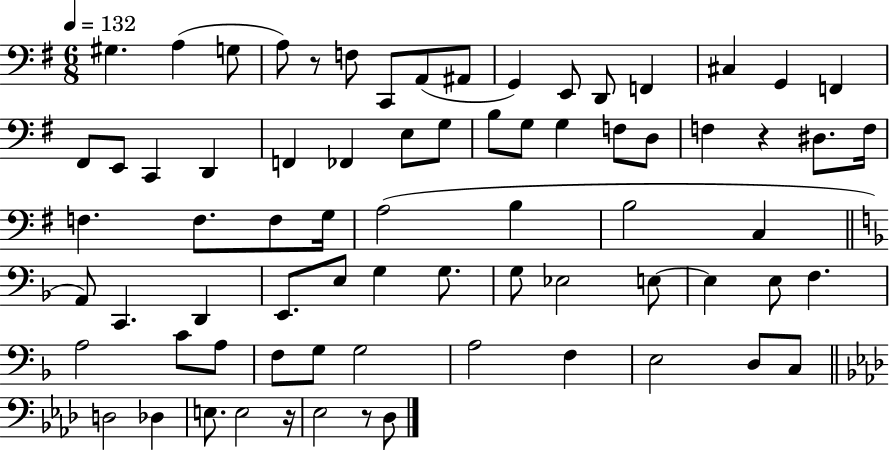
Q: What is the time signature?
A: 6/8